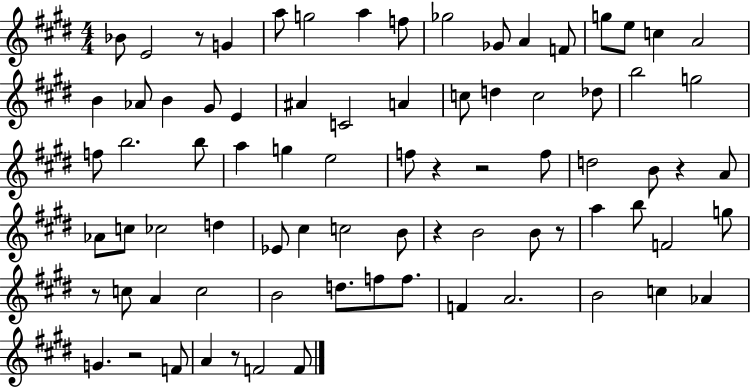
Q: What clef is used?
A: treble